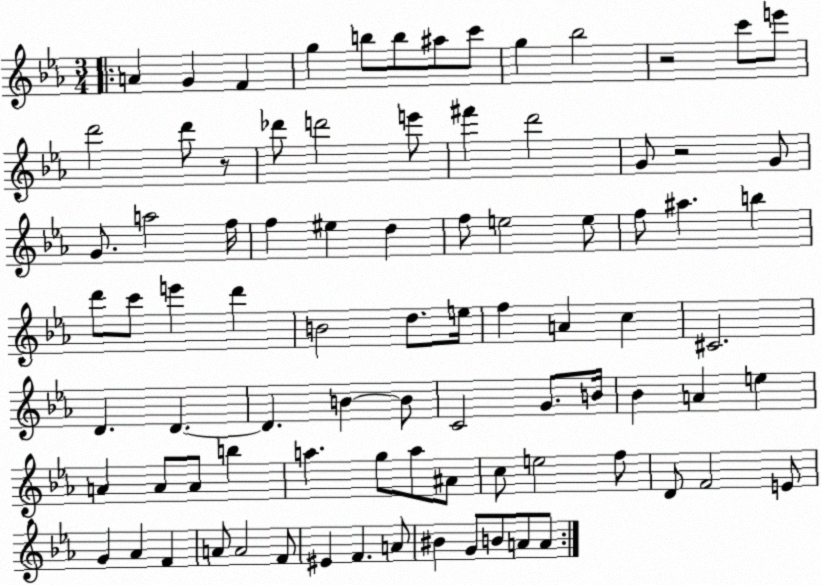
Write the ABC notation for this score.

X:1
T:
M:3/4
L:1/8
K:Eb
|: =A2 G2 F2 | g2 =b =b ^a c' | g2 b4 | z4 c' =e' |
d'4 d' z | _d' =d'4 =e' | ^f'2 d'4 | G z4 G |
G3/2 =a4 f/2 | f2 ^e2 d2 | f =e4 =e | f ^a3 =b2 |
d' c' =e'2 d'2 | =B4 d3/2 =e/2 | f2 =A2 c2 | ^C6 |
D3 D3- | D3 =B2- =B | C4 G3/2 =B/2 | B2 =A2 =e2 |
=A2 =A =A =b2 | =a3 g =a ^A | c =e4 f | D F4 =E |
G2 A2 F2 | =A =A4 F | ^E2 F3 =A | ^B2 G =B =A =A :|